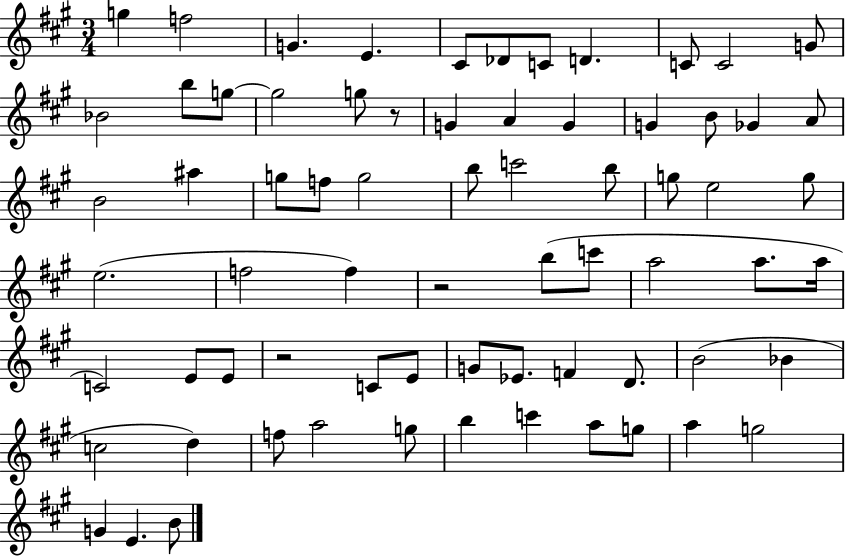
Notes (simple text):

G5/q F5/h G4/q. E4/q. C#4/e Db4/e C4/e D4/q. C4/e C4/h G4/e Bb4/h B5/e G5/e G5/h G5/e R/e G4/q A4/q G4/q G4/q B4/e Gb4/q A4/e B4/h A#5/q G5/e F5/e G5/h B5/e C6/h B5/e G5/e E5/h G5/e E5/h. F5/h F5/q R/h B5/e C6/e A5/h A5/e. A5/s C4/h E4/e E4/e R/h C4/e E4/e G4/e Eb4/e. F4/q D4/e. B4/h Bb4/q C5/h D5/q F5/e A5/h G5/e B5/q C6/q A5/e G5/e A5/q G5/h G4/q E4/q. B4/e